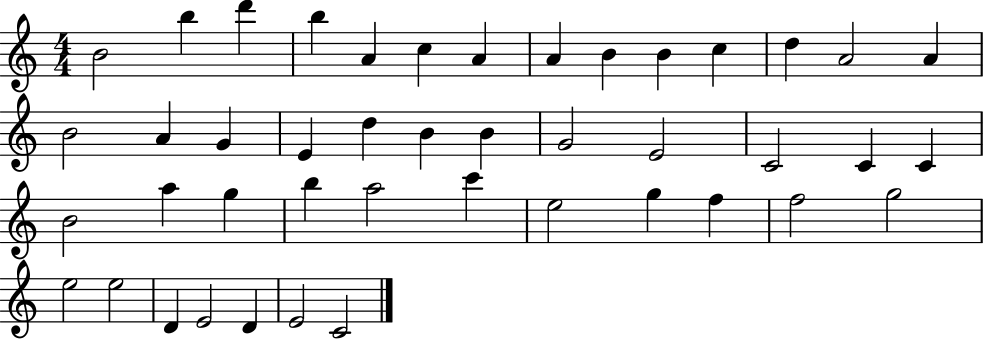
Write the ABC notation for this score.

X:1
T:
M:4/4
L:1/8
K:C
B4 b2 d'2 | b2 A2 c2 A2 | A2 B2 B2 c2 | d2 A4 A2 |
B4 A2 G2 | E2 d2 B2 B2 | G4 E4 | C4 C2 C2 |
B4 a2 g2 | b2 a4 c'2 | e4 g2 f2 | f4 g4 |
e4 e4 | D2 E4 D2 | E4 C4 |]